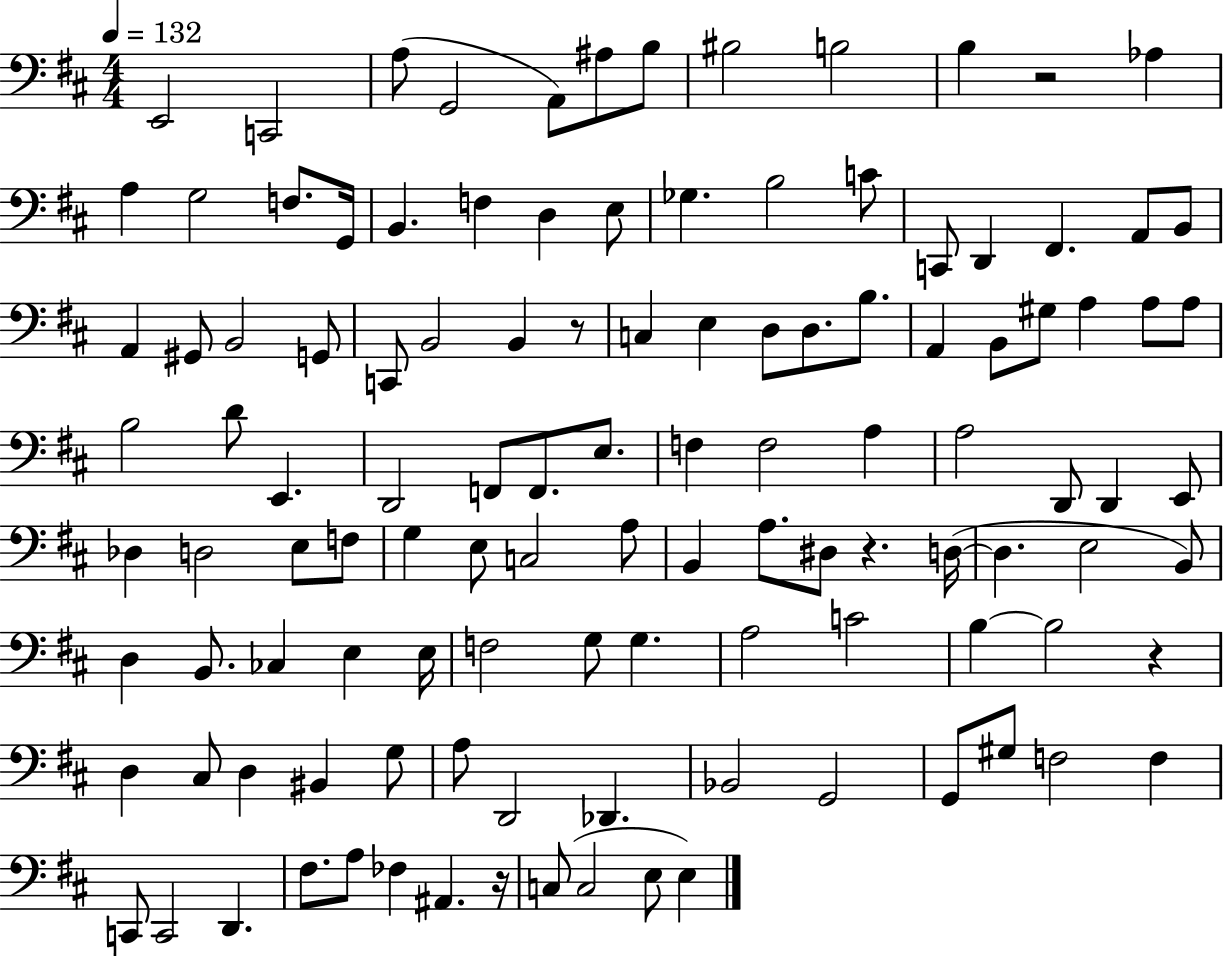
{
  \clef bass
  \numericTimeSignature
  \time 4/4
  \key d \major
  \tempo 4 = 132
  e,2 c,2 | a8( g,2 a,8) ais8 b8 | bis2 b2 | b4 r2 aes4 | \break a4 g2 f8. g,16 | b,4. f4 d4 e8 | ges4. b2 c'8 | c,8 d,4 fis,4. a,8 b,8 | \break a,4 gis,8 b,2 g,8 | c,8 b,2 b,4 r8 | c4 e4 d8 d8. b8. | a,4 b,8 gis8 a4 a8 a8 | \break b2 d'8 e,4. | d,2 f,8 f,8. e8. | f4 f2 a4 | a2 d,8 d,4 e,8 | \break des4 d2 e8 f8 | g4 e8 c2 a8 | b,4 a8. dis8 r4. d16~( | d4. e2 b,8) | \break d4 b,8. ces4 e4 e16 | f2 g8 g4. | a2 c'2 | b4~ b2 r4 | \break d4 cis8 d4 bis,4 g8 | a8 d,2 des,4. | bes,2 g,2 | g,8 gis8 f2 f4 | \break c,8 c,2 d,4. | fis8. a8 fes4 ais,4. r16 | c8( c2 e8 e4) | \bar "|."
}